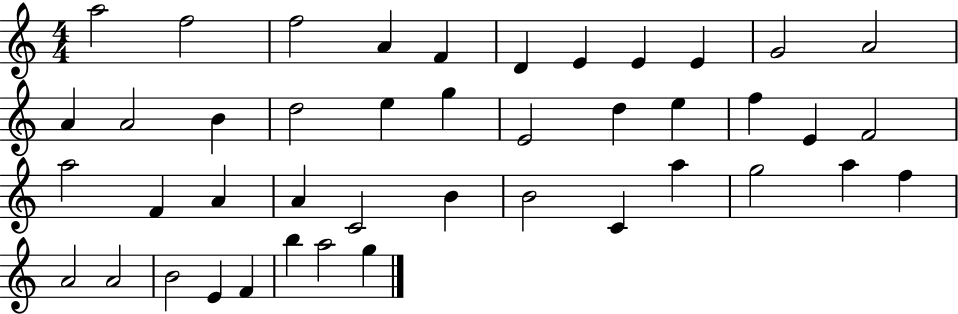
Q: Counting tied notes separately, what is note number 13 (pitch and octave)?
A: A4